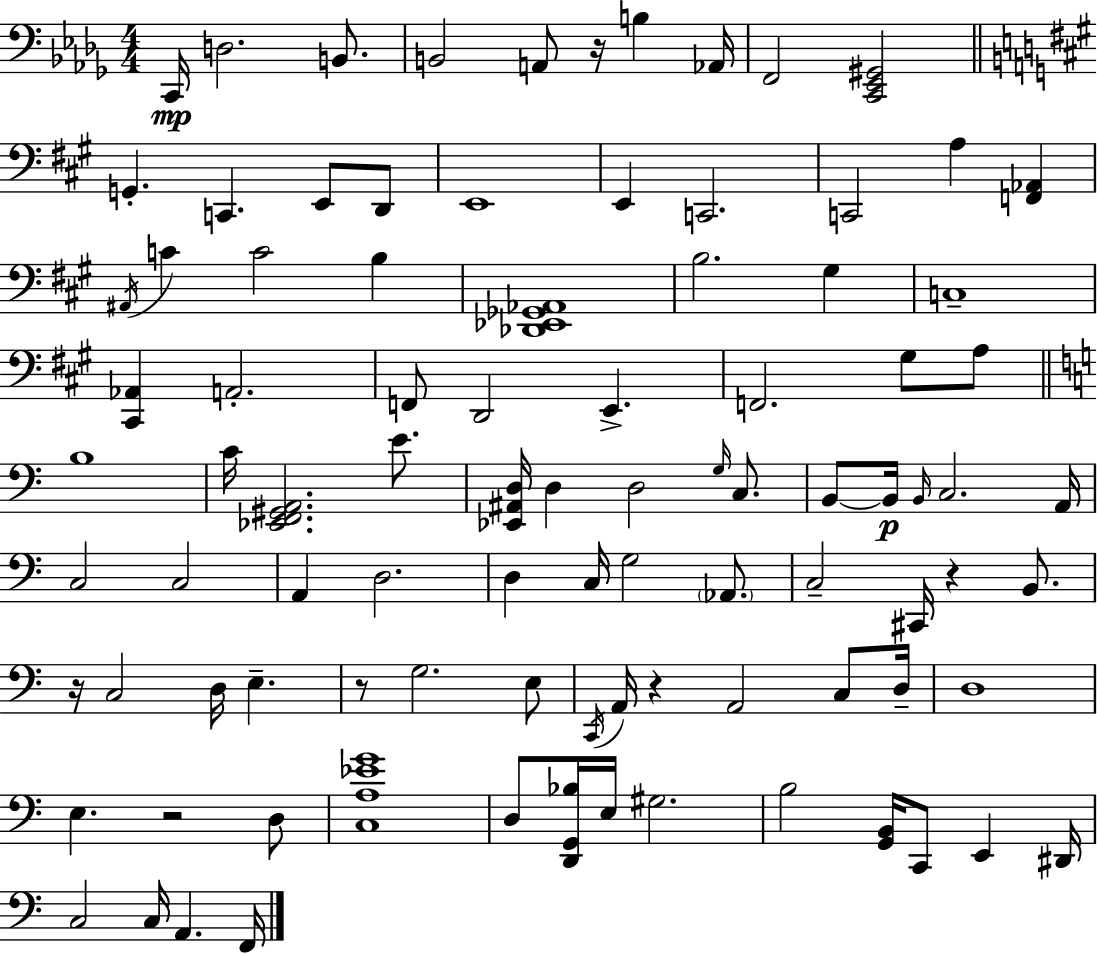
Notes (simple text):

C2/s D3/h. B2/e. B2/h A2/e R/s B3/q Ab2/s F2/h [C2,Eb2,G#2]/h G2/q. C2/q. E2/e D2/e E2/w E2/q C2/h. C2/h A3/q [F2,Ab2]/q {A#2/s} C4/q C4/h B3/q [Db2,Eb2,Gb2,Ab2]/w B3/h. G#3/q C3/w [C#2,Ab2]/q A2/h. F2/e D2/h E2/q. F2/h. G#3/e A3/e B3/w C4/s [Eb2,F2,G#2,A2]/h. E4/e. [Eb2,A#2,D3]/s D3/q D3/h {G3/s} C3/e. B2/e B2/s {B2/s} C3/h. A2/s C3/h C3/h A2/q D3/h. D3/q C3/s G3/h Ab2/e. C3/h C#2/s R/q B2/e. R/s C3/h D3/s E3/q. R/e G3/h. E3/e {C2/s} A2/s R/q A2/h C3/e D3/s D3/w E3/q. R/h D3/e [C3,A3,Eb4,G4]/w D3/e [D2,G2,Bb3]/s E3/s G#3/h. B3/h [G2,B2]/s C2/e E2/q D#2/s C3/h C3/s A2/q. F2/s